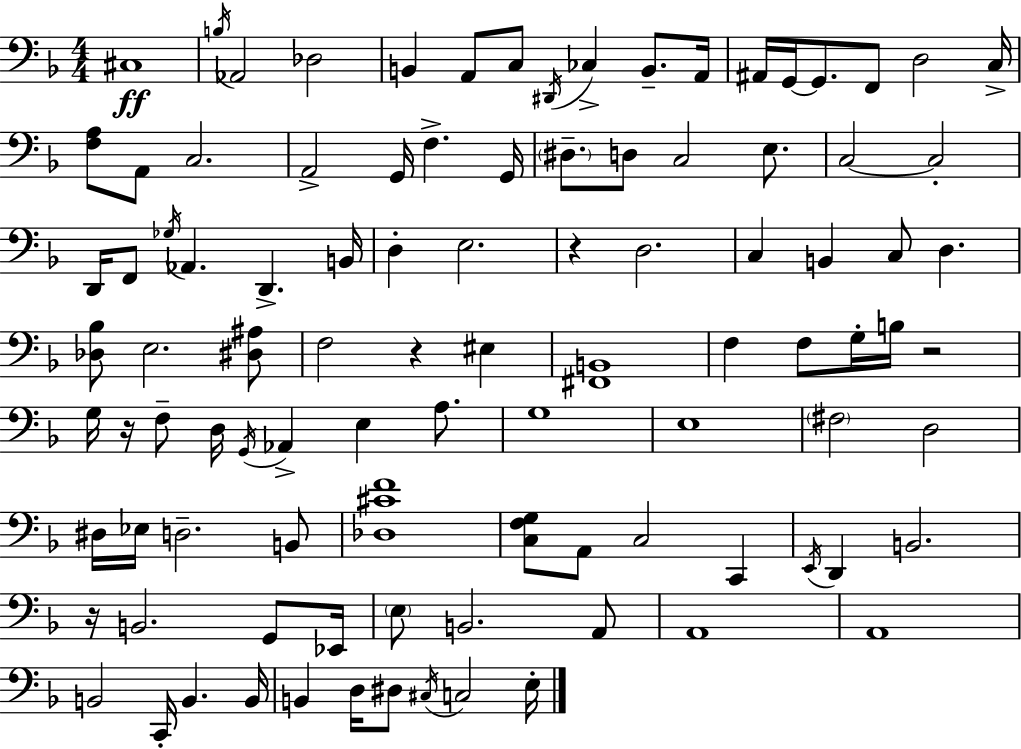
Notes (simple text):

C#3/w {B3/s} Ab2/h Db3/h B2/q A2/e C3/e {D#2/s} Cb3/q B2/e. A2/s A#2/s G2/s G2/e. F2/e D3/h C3/s [F3,A3]/e A2/e C3/h. A2/h G2/s F3/q. G2/s D#3/e. D3/e C3/h E3/e. C3/h C3/h D2/s F2/e {Gb3/s} Ab2/q. D2/q. B2/s D3/q E3/h. R/q D3/h. C3/q B2/q C3/e D3/q. [Db3,Bb3]/e E3/h. [D#3,A#3]/e F3/h R/q E#3/q [F#2,B2]/w F3/q F3/e G3/s B3/s R/h G3/s R/s F3/e D3/s {G2/s} Ab2/q E3/q A3/e. G3/w E3/w F#3/h D3/h D#3/s Eb3/s D3/h. B2/e [Db3,C#4,F4]/w [C3,F3,G3]/e A2/e C3/h C2/q {E2/s} D2/q B2/h. R/s B2/h. G2/e Eb2/s E3/e B2/h. A2/e A2/w A2/w B2/h C2/s B2/q. B2/s B2/q D3/s D#3/e {C#3/s} C3/h E3/s